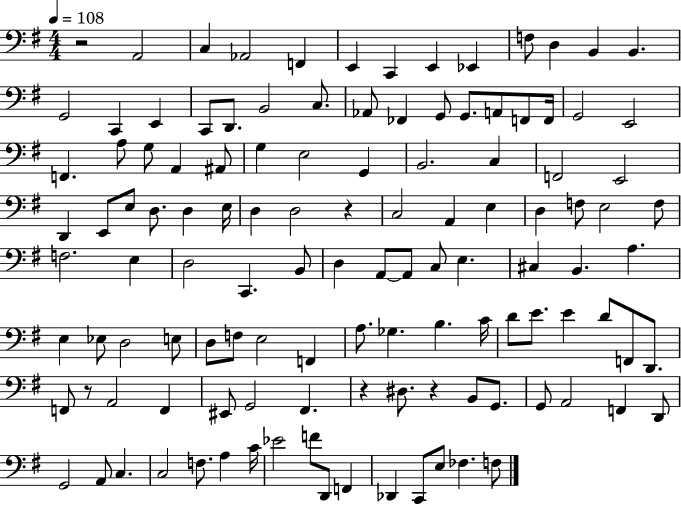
X:1
T:
M:4/4
L:1/8
Q:1/4=108
K:G clef=bass
z4 A,,4 | C,2 _A,,4 =F,,2 | E,,2 C,,2 E,,2 _E,,2 | =F, D,2 B,,2 B,,3 |
G,,4 C,,2 E,,2 | C,, D,,3/2 B,,4 C,3/2 | _A,, _F,,2 G,, G,,3/2 =A,, =F,, =F,,/2 | G,,4 E,,4 |
=F,,3 A, G, A,,2 ^A,, | G,2 E,4 G,,2 | B,,6 C,2 | =F,,4 E,,4 |
D,,2 E,, E, D,3/2 D,2 E,/2 | D,2 D,4 z2 | C,4 A,,2 E,2 | D,2 =F, E,4 =F, |
=F,6 E,2 | D,4 C,,3 B,, | D,2 A,,- A,, C, E,3 | ^C,2 B,,3 A,3 |
E,2 _E, D,4 =E, | D, =F, E,4 =F,,2 | A,3/2 _G,3 B,3 C/2 | D E3/2 E2 D =F,, D,,3/2 |
=F,, z A,,4 =F,,2 | ^E,, G,,4 F,,3 | z2 ^D,3/2 z2 B,, G,,3/2 | G,, A,,4 =F,,2 D,, |
G,,4 A,, C,3 | C,4 =F,3/2 A,2 C/2 | _E4 =F D,, =F,,2 | _D,,2 C,, E, _F,3 =F, |]